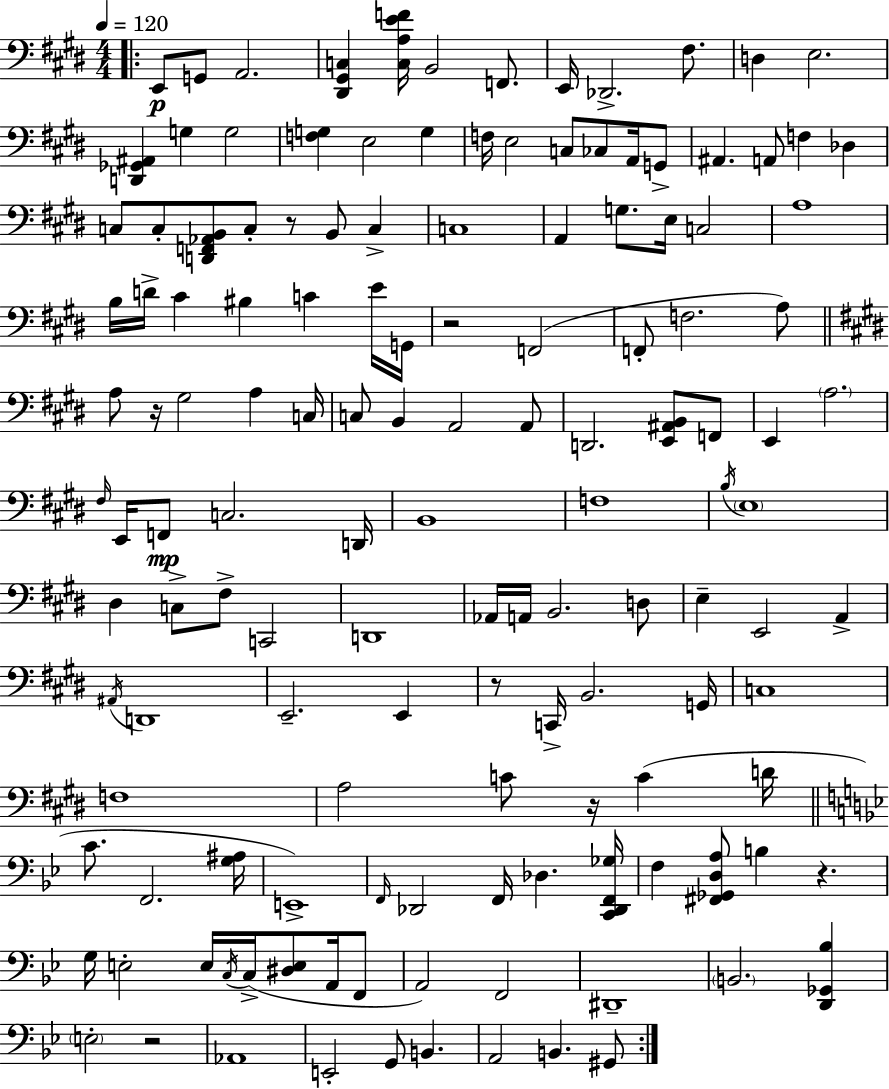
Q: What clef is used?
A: bass